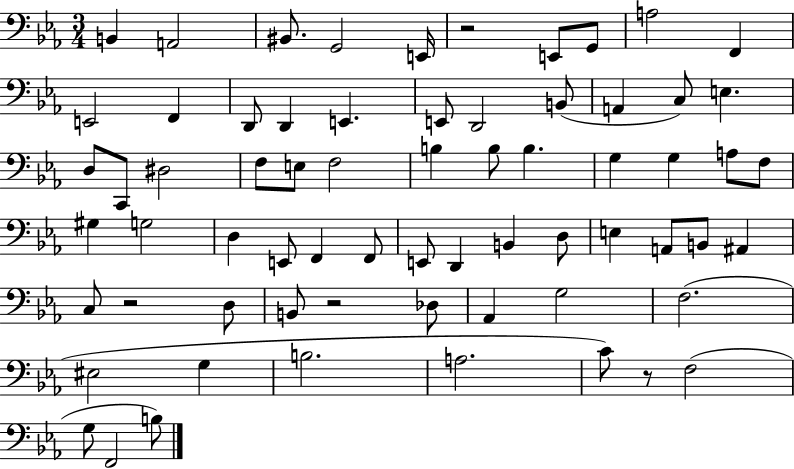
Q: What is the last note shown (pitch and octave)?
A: B3